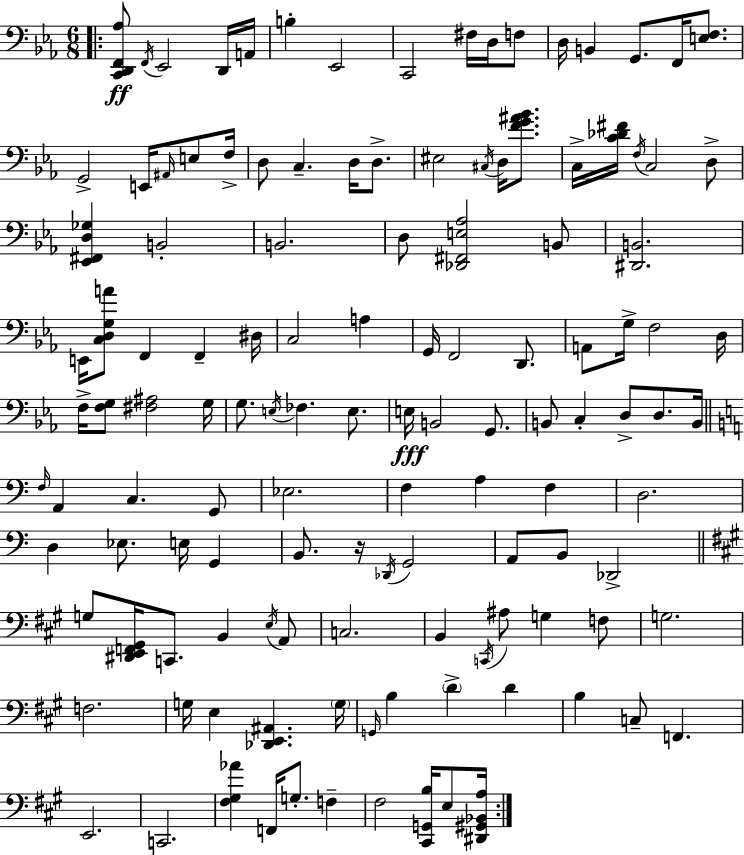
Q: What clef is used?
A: bass